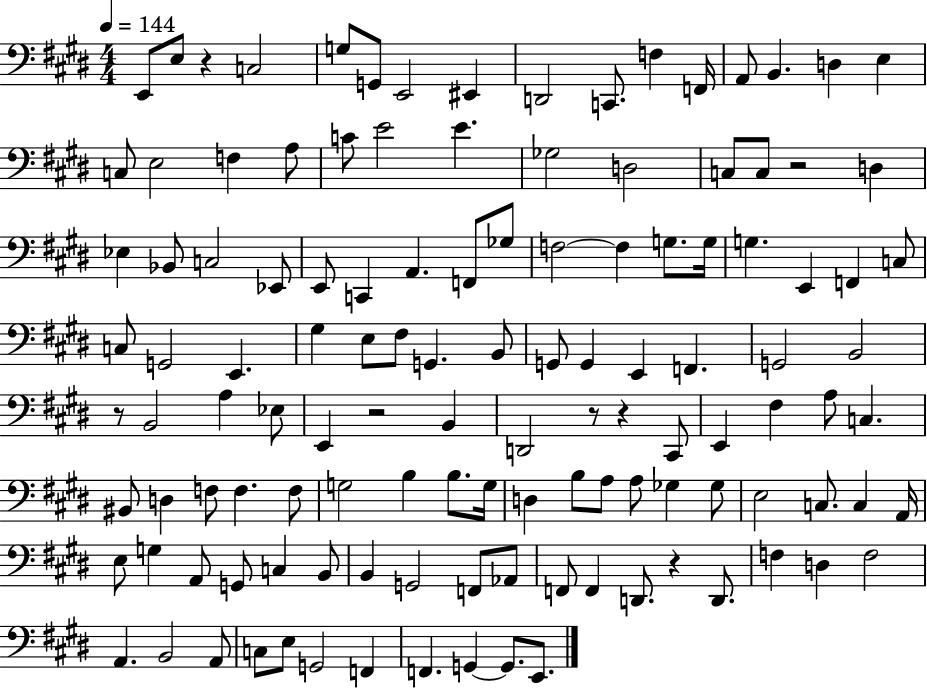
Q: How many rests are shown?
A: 7